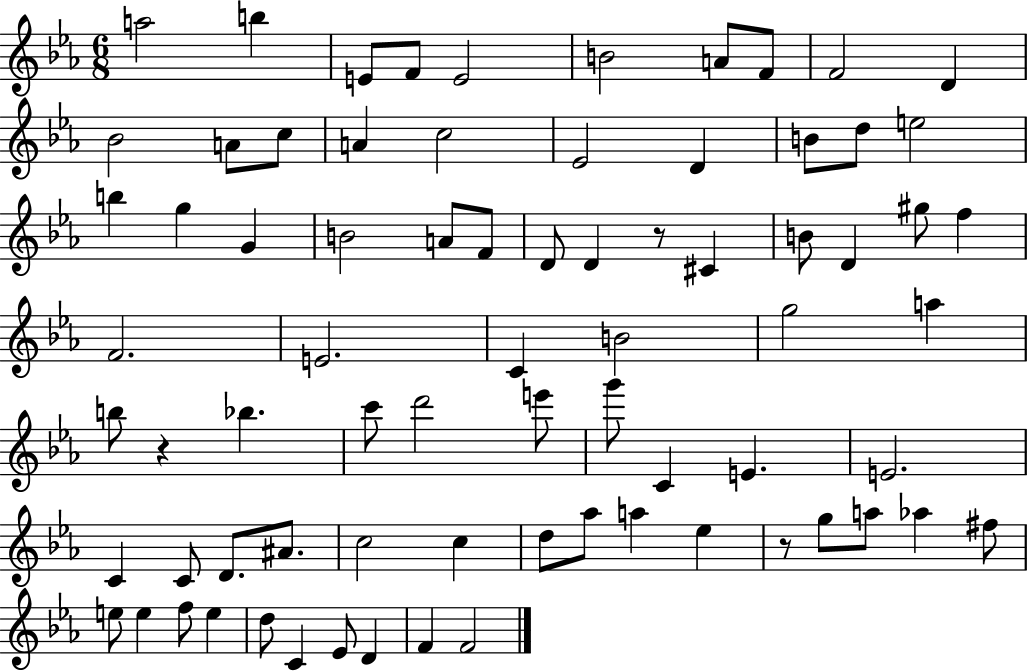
X:1
T:
M:6/8
L:1/8
K:Eb
=a4 =b2 | =E F =E4 | =B4 =A F | F4 D2 |
B4 =A c | =A2 c4 | E4 D2 | =B d =e4 |
=b2 g2 G2 | =B4 =A F | D D2 z ^C2 | =B D2 ^g f2 |
F6 | =E6 | C2 =B4 | g4 =a2 |
=b z2 _b3 | c' d'4 =e' | g' C2 =E3 | =E6 |
C2 C D3/2 ^A3/2 | c4 c2 | d a =a2 e2 | z g =a _a2 ^f |
=e =e2 f =e2 | d C2 E D2 | F2 F4 |]